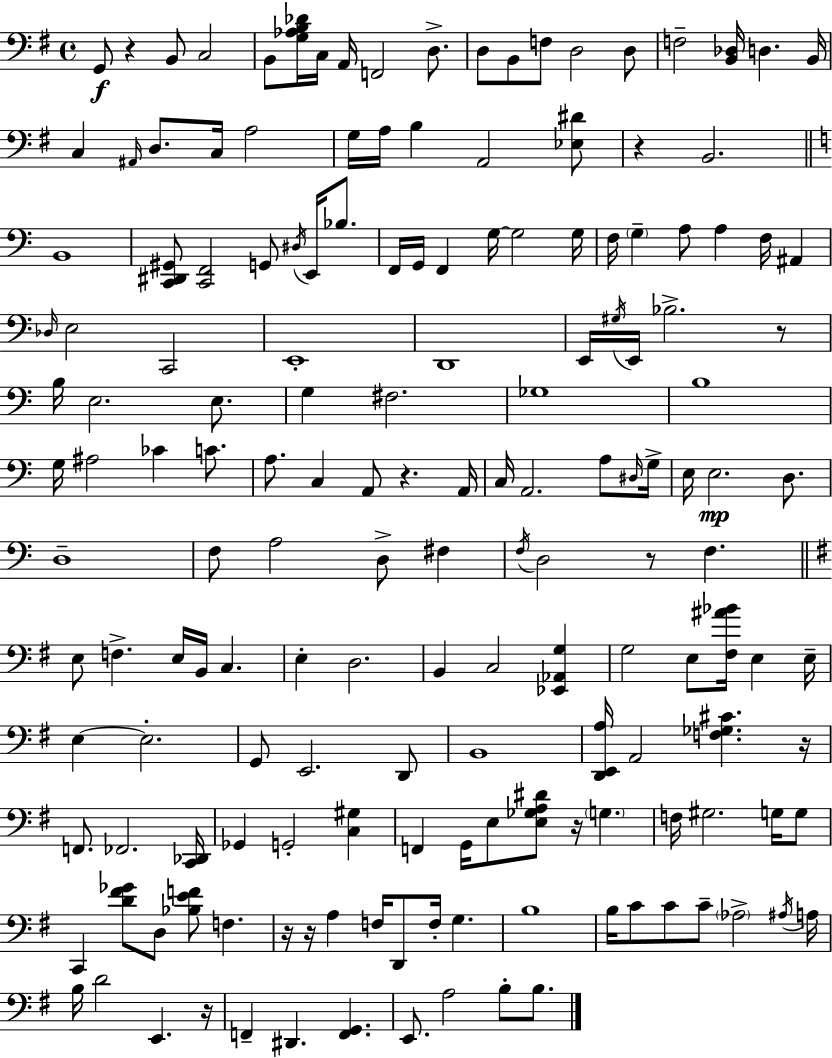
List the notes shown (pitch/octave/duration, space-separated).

G2/e R/q B2/e C3/h B2/e [G3,Ab3,B3,Db4]/s C3/s A2/s F2/h D3/e. D3/e B2/e F3/e D3/h D3/e F3/h [B2,Db3]/s D3/q. B2/s C3/q {A#2/s} D3/e. C3/s A3/h G3/s A3/s B3/q A2/h [Eb3,D#4]/e R/q B2/h. B2/w [C2,D#2,G#2]/e [C2,F2]/h G2/e {D#3/s} E2/s Bb3/e. F2/s G2/s F2/q G3/s G3/h G3/s F3/s G3/q A3/e A3/q F3/s A#2/q {Db3/s} E3/h C2/h E2/w D2/w E2/s {G#3/s} E2/s Bb3/h. R/e B3/s E3/h. E3/e. G3/q F#3/h. Gb3/w B3/w G3/s A#3/h Cb4/q C4/e. A3/e. C3/q A2/e R/q. A2/s C3/s A2/h. A3/e {D#3/s} G3/s E3/s E3/h. D3/e. D3/w F3/e A3/h D3/e F#3/q {F3/s} D3/h R/e F3/q. E3/e F3/q. E3/s B2/s C3/q. E3/q D3/h. B2/q C3/h [Eb2,Ab2,G3]/q G3/h E3/e [F#3,A#4,Bb4]/s E3/q E3/s E3/q E3/h. G2/e E2/h. D2/e B2/w [D2,E2,A3]/s A2/h [F3,Gb3,C#4]/q. R/s F2/e. Fb2/h. [C2,Db2]/s Gb2/q G2/h [C3,G#3]/q F2/q G2/s E3/e [E3,Gb3,A3,D#4]/e R/s G3/q. F3/s G#3/h. G3/s G3/e C2/q [D4,F#4,Gb4]/e D3/e [Bb3,E4,F4]/e F3/q. R/s R/s A3/q F3/s D2/e F3/s G3/q. B3/w B3/s C4/e C4/e C4/e Ab3/h {A#3/s} A3/s B3/s D4/h E2/q. R/s F2/q D#2/q. [F2,G2]/q. E2/e. A3/h B3/e B3/e.